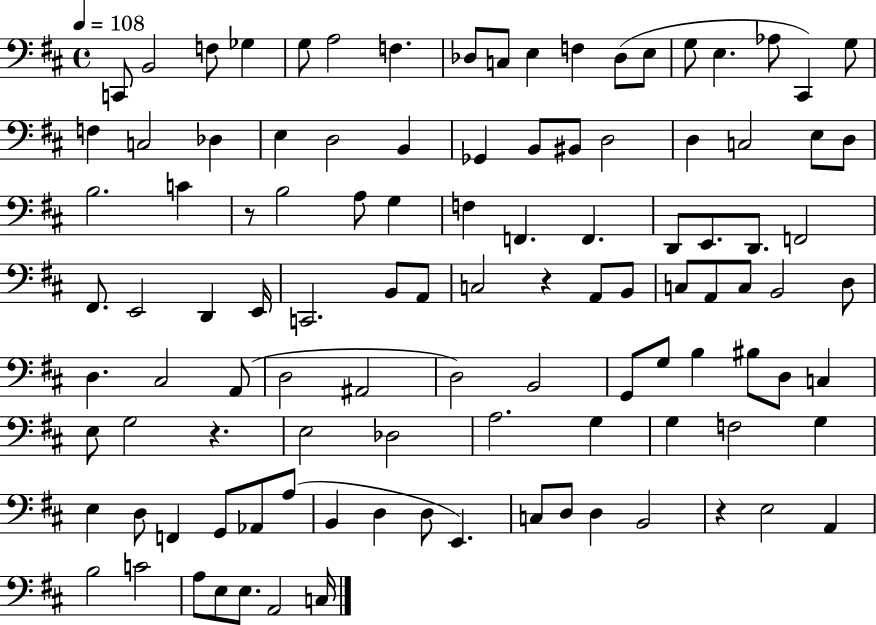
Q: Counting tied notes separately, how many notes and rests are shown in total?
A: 108